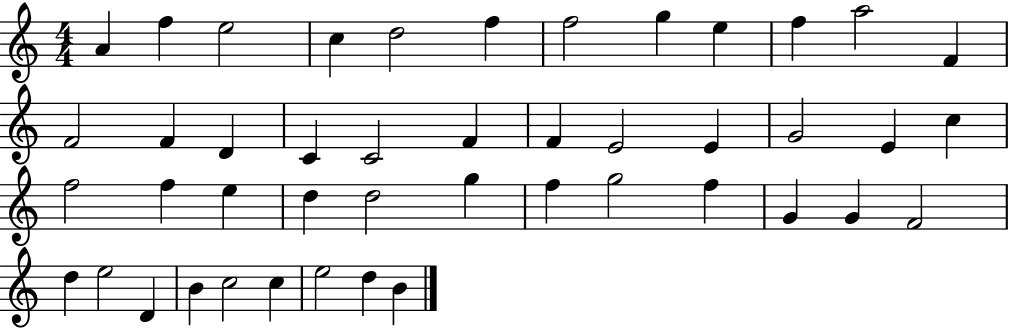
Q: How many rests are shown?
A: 0